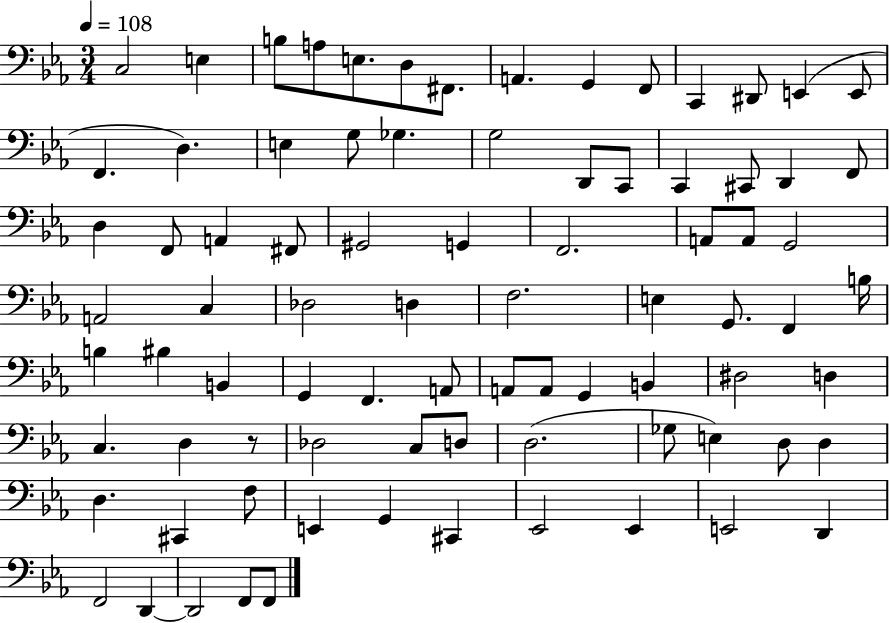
C3/h E3/q B3/e A3/e E3/e. D3/e F#2/e. A2/q. G2/q F2/e C2/q D#2/e E2/q E2/e F2/q. D3/q. E3/q G3/e Gb3/q. G3/h D2/e C2/e C2/q C#2/e D2/q F2/e D3/q F2/e A2/q F#2/e G#2/h G2/q F2/h. A2/e A2/e G2/h A2/h C3/q Db3/h D3/q F3/h. E3/q G2/e. F2/q B3/s B3/q B#3/q B2/q G2/q F2/q. A2/e A2/e A2/e G2/q B2/q D#3/h D3/q C3/q. D3/q R/e Db3/h C3/e D3/e D3/h. Gb3/e E3/q D3/e D3/q D3/q. C#2/q F3/e E2/q G2/q C#2/q Eb2/h Eb2/q E2/h D2/q F2/h D2/q D2/h F2/e F2/e